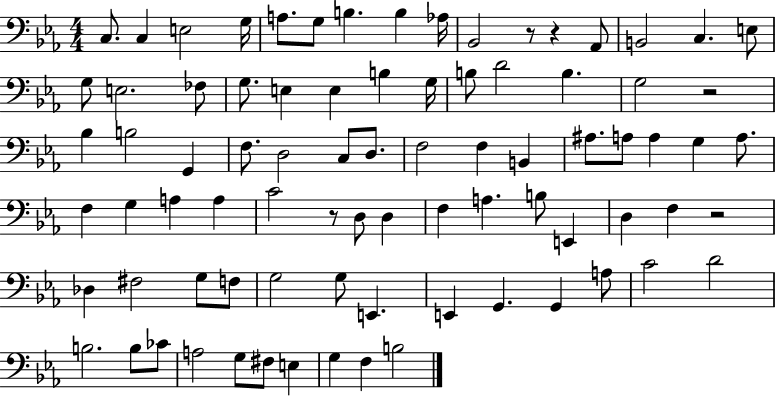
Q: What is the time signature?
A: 4/4